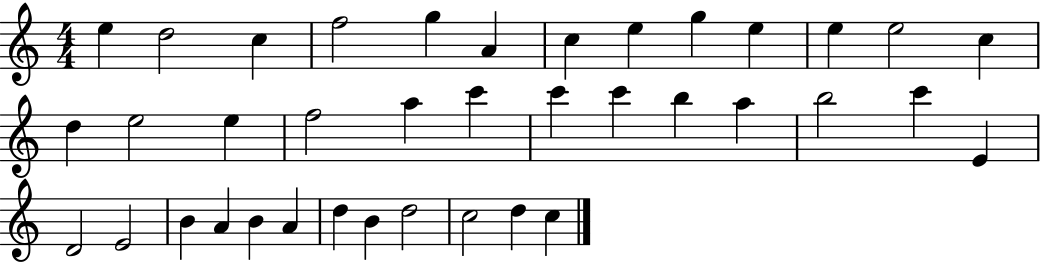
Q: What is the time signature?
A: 4/4